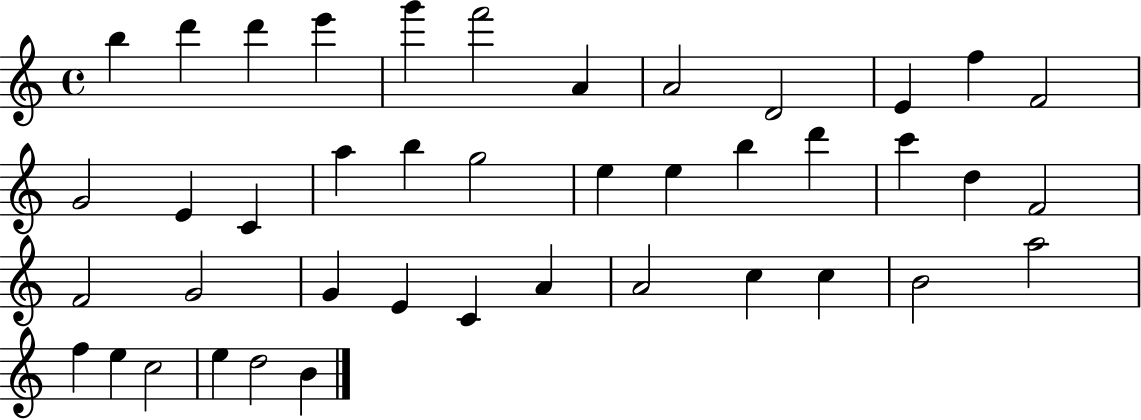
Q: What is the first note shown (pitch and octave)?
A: B5